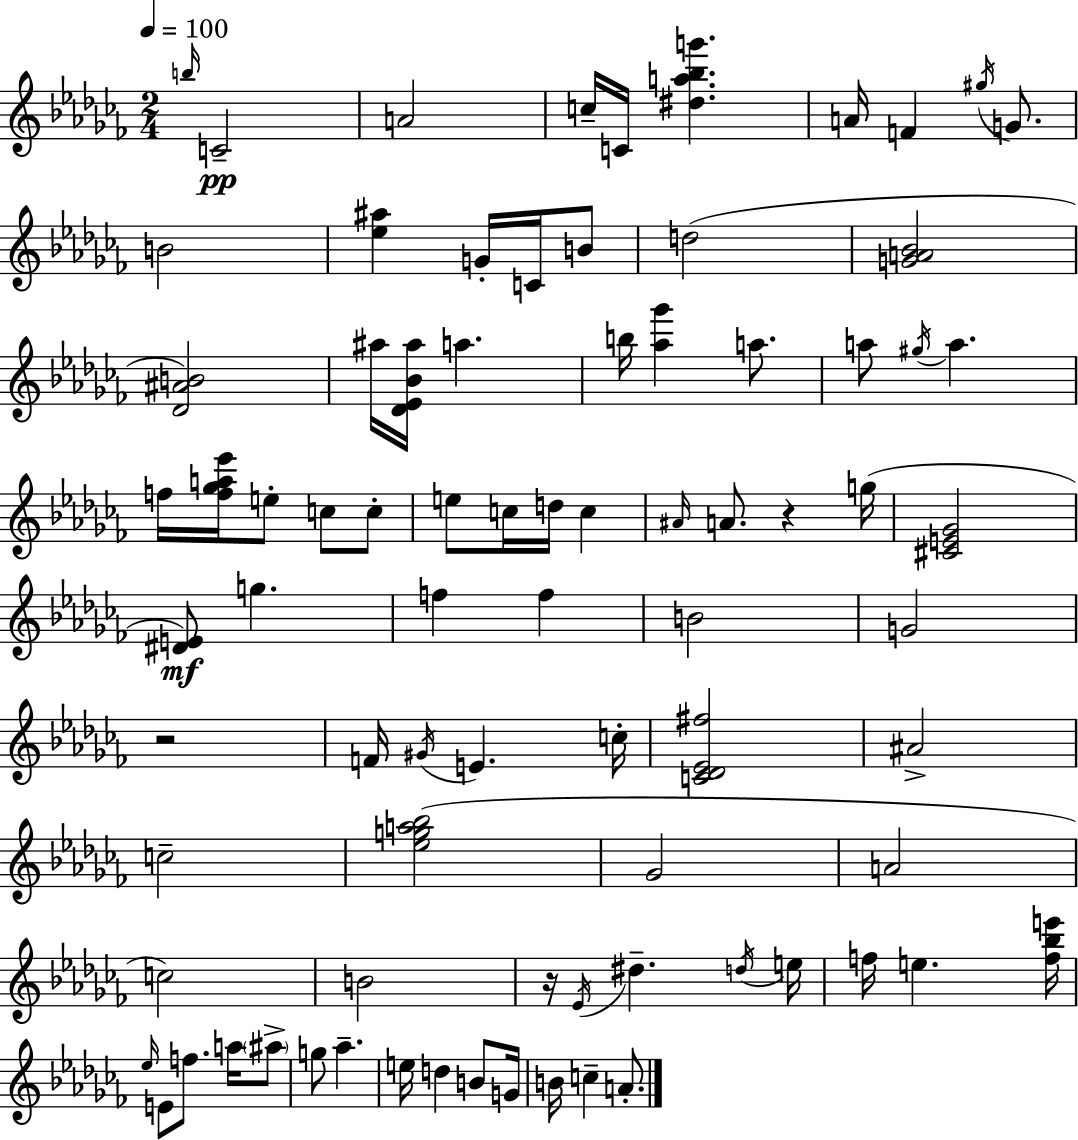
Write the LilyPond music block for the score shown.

{
  \clef treble
  \numericTimeSignature
  \time 2/4
  \key aes \minor
  \tempo 4 = 100
  \grace { b''16 }\pp c'2-- | a'2 | c''16-- c'16 <dis'' a'' bes'' g'''>4. | a'16 f'4 \acciaccatura { gis''16 } g'8. | \break b'2 | <ees'' ais''>4 g'16-. c'16 b'8 | d''2( | <g' a' bes'>2 | \break <des' ais' b'>2) | ais''16 <des' ees' bes' ais''>16 a''4. | b''16 <aes'' ges'''>4 a''8. | a''8 \acciaccatura { gis''16 } a''4. | \break f''16 <f'' ges'' a'' ees'''>16 e''8-. c''8 c''8-. | e''8 c''16 d''16 c''4 | \grace { ais'16 } a'8. r4 g''16( | <cis' e' ges'>2 | \break <dis' e'>8\mf) g''4. | f''4 f''4 | b'2 | g'2 | \break r2 | f'16 \acciaccatura { gis'16 } e'4. c''16-. | <c' des' ees' fis''>2 | ais'2-> | \break c''2-- | <ees'' g'' a'' bes''>2( | ges'2 | a'2 | \break c''2) | b'2 | r16 \acciaccatura { ees'16 } dis''4.-- \acciaccatura { d''16 } e''16 | f''16 e''4. <f'' bes'' e'''>16 | \break \grace { ees''16 } e'8 f''8. a''16 \parenthesize ais''8-> | g''8 aes''4.-- | e''16 d''4 b'8 g'16 | b'16 c''4-- a'8.-. | \break \bar "|."
}